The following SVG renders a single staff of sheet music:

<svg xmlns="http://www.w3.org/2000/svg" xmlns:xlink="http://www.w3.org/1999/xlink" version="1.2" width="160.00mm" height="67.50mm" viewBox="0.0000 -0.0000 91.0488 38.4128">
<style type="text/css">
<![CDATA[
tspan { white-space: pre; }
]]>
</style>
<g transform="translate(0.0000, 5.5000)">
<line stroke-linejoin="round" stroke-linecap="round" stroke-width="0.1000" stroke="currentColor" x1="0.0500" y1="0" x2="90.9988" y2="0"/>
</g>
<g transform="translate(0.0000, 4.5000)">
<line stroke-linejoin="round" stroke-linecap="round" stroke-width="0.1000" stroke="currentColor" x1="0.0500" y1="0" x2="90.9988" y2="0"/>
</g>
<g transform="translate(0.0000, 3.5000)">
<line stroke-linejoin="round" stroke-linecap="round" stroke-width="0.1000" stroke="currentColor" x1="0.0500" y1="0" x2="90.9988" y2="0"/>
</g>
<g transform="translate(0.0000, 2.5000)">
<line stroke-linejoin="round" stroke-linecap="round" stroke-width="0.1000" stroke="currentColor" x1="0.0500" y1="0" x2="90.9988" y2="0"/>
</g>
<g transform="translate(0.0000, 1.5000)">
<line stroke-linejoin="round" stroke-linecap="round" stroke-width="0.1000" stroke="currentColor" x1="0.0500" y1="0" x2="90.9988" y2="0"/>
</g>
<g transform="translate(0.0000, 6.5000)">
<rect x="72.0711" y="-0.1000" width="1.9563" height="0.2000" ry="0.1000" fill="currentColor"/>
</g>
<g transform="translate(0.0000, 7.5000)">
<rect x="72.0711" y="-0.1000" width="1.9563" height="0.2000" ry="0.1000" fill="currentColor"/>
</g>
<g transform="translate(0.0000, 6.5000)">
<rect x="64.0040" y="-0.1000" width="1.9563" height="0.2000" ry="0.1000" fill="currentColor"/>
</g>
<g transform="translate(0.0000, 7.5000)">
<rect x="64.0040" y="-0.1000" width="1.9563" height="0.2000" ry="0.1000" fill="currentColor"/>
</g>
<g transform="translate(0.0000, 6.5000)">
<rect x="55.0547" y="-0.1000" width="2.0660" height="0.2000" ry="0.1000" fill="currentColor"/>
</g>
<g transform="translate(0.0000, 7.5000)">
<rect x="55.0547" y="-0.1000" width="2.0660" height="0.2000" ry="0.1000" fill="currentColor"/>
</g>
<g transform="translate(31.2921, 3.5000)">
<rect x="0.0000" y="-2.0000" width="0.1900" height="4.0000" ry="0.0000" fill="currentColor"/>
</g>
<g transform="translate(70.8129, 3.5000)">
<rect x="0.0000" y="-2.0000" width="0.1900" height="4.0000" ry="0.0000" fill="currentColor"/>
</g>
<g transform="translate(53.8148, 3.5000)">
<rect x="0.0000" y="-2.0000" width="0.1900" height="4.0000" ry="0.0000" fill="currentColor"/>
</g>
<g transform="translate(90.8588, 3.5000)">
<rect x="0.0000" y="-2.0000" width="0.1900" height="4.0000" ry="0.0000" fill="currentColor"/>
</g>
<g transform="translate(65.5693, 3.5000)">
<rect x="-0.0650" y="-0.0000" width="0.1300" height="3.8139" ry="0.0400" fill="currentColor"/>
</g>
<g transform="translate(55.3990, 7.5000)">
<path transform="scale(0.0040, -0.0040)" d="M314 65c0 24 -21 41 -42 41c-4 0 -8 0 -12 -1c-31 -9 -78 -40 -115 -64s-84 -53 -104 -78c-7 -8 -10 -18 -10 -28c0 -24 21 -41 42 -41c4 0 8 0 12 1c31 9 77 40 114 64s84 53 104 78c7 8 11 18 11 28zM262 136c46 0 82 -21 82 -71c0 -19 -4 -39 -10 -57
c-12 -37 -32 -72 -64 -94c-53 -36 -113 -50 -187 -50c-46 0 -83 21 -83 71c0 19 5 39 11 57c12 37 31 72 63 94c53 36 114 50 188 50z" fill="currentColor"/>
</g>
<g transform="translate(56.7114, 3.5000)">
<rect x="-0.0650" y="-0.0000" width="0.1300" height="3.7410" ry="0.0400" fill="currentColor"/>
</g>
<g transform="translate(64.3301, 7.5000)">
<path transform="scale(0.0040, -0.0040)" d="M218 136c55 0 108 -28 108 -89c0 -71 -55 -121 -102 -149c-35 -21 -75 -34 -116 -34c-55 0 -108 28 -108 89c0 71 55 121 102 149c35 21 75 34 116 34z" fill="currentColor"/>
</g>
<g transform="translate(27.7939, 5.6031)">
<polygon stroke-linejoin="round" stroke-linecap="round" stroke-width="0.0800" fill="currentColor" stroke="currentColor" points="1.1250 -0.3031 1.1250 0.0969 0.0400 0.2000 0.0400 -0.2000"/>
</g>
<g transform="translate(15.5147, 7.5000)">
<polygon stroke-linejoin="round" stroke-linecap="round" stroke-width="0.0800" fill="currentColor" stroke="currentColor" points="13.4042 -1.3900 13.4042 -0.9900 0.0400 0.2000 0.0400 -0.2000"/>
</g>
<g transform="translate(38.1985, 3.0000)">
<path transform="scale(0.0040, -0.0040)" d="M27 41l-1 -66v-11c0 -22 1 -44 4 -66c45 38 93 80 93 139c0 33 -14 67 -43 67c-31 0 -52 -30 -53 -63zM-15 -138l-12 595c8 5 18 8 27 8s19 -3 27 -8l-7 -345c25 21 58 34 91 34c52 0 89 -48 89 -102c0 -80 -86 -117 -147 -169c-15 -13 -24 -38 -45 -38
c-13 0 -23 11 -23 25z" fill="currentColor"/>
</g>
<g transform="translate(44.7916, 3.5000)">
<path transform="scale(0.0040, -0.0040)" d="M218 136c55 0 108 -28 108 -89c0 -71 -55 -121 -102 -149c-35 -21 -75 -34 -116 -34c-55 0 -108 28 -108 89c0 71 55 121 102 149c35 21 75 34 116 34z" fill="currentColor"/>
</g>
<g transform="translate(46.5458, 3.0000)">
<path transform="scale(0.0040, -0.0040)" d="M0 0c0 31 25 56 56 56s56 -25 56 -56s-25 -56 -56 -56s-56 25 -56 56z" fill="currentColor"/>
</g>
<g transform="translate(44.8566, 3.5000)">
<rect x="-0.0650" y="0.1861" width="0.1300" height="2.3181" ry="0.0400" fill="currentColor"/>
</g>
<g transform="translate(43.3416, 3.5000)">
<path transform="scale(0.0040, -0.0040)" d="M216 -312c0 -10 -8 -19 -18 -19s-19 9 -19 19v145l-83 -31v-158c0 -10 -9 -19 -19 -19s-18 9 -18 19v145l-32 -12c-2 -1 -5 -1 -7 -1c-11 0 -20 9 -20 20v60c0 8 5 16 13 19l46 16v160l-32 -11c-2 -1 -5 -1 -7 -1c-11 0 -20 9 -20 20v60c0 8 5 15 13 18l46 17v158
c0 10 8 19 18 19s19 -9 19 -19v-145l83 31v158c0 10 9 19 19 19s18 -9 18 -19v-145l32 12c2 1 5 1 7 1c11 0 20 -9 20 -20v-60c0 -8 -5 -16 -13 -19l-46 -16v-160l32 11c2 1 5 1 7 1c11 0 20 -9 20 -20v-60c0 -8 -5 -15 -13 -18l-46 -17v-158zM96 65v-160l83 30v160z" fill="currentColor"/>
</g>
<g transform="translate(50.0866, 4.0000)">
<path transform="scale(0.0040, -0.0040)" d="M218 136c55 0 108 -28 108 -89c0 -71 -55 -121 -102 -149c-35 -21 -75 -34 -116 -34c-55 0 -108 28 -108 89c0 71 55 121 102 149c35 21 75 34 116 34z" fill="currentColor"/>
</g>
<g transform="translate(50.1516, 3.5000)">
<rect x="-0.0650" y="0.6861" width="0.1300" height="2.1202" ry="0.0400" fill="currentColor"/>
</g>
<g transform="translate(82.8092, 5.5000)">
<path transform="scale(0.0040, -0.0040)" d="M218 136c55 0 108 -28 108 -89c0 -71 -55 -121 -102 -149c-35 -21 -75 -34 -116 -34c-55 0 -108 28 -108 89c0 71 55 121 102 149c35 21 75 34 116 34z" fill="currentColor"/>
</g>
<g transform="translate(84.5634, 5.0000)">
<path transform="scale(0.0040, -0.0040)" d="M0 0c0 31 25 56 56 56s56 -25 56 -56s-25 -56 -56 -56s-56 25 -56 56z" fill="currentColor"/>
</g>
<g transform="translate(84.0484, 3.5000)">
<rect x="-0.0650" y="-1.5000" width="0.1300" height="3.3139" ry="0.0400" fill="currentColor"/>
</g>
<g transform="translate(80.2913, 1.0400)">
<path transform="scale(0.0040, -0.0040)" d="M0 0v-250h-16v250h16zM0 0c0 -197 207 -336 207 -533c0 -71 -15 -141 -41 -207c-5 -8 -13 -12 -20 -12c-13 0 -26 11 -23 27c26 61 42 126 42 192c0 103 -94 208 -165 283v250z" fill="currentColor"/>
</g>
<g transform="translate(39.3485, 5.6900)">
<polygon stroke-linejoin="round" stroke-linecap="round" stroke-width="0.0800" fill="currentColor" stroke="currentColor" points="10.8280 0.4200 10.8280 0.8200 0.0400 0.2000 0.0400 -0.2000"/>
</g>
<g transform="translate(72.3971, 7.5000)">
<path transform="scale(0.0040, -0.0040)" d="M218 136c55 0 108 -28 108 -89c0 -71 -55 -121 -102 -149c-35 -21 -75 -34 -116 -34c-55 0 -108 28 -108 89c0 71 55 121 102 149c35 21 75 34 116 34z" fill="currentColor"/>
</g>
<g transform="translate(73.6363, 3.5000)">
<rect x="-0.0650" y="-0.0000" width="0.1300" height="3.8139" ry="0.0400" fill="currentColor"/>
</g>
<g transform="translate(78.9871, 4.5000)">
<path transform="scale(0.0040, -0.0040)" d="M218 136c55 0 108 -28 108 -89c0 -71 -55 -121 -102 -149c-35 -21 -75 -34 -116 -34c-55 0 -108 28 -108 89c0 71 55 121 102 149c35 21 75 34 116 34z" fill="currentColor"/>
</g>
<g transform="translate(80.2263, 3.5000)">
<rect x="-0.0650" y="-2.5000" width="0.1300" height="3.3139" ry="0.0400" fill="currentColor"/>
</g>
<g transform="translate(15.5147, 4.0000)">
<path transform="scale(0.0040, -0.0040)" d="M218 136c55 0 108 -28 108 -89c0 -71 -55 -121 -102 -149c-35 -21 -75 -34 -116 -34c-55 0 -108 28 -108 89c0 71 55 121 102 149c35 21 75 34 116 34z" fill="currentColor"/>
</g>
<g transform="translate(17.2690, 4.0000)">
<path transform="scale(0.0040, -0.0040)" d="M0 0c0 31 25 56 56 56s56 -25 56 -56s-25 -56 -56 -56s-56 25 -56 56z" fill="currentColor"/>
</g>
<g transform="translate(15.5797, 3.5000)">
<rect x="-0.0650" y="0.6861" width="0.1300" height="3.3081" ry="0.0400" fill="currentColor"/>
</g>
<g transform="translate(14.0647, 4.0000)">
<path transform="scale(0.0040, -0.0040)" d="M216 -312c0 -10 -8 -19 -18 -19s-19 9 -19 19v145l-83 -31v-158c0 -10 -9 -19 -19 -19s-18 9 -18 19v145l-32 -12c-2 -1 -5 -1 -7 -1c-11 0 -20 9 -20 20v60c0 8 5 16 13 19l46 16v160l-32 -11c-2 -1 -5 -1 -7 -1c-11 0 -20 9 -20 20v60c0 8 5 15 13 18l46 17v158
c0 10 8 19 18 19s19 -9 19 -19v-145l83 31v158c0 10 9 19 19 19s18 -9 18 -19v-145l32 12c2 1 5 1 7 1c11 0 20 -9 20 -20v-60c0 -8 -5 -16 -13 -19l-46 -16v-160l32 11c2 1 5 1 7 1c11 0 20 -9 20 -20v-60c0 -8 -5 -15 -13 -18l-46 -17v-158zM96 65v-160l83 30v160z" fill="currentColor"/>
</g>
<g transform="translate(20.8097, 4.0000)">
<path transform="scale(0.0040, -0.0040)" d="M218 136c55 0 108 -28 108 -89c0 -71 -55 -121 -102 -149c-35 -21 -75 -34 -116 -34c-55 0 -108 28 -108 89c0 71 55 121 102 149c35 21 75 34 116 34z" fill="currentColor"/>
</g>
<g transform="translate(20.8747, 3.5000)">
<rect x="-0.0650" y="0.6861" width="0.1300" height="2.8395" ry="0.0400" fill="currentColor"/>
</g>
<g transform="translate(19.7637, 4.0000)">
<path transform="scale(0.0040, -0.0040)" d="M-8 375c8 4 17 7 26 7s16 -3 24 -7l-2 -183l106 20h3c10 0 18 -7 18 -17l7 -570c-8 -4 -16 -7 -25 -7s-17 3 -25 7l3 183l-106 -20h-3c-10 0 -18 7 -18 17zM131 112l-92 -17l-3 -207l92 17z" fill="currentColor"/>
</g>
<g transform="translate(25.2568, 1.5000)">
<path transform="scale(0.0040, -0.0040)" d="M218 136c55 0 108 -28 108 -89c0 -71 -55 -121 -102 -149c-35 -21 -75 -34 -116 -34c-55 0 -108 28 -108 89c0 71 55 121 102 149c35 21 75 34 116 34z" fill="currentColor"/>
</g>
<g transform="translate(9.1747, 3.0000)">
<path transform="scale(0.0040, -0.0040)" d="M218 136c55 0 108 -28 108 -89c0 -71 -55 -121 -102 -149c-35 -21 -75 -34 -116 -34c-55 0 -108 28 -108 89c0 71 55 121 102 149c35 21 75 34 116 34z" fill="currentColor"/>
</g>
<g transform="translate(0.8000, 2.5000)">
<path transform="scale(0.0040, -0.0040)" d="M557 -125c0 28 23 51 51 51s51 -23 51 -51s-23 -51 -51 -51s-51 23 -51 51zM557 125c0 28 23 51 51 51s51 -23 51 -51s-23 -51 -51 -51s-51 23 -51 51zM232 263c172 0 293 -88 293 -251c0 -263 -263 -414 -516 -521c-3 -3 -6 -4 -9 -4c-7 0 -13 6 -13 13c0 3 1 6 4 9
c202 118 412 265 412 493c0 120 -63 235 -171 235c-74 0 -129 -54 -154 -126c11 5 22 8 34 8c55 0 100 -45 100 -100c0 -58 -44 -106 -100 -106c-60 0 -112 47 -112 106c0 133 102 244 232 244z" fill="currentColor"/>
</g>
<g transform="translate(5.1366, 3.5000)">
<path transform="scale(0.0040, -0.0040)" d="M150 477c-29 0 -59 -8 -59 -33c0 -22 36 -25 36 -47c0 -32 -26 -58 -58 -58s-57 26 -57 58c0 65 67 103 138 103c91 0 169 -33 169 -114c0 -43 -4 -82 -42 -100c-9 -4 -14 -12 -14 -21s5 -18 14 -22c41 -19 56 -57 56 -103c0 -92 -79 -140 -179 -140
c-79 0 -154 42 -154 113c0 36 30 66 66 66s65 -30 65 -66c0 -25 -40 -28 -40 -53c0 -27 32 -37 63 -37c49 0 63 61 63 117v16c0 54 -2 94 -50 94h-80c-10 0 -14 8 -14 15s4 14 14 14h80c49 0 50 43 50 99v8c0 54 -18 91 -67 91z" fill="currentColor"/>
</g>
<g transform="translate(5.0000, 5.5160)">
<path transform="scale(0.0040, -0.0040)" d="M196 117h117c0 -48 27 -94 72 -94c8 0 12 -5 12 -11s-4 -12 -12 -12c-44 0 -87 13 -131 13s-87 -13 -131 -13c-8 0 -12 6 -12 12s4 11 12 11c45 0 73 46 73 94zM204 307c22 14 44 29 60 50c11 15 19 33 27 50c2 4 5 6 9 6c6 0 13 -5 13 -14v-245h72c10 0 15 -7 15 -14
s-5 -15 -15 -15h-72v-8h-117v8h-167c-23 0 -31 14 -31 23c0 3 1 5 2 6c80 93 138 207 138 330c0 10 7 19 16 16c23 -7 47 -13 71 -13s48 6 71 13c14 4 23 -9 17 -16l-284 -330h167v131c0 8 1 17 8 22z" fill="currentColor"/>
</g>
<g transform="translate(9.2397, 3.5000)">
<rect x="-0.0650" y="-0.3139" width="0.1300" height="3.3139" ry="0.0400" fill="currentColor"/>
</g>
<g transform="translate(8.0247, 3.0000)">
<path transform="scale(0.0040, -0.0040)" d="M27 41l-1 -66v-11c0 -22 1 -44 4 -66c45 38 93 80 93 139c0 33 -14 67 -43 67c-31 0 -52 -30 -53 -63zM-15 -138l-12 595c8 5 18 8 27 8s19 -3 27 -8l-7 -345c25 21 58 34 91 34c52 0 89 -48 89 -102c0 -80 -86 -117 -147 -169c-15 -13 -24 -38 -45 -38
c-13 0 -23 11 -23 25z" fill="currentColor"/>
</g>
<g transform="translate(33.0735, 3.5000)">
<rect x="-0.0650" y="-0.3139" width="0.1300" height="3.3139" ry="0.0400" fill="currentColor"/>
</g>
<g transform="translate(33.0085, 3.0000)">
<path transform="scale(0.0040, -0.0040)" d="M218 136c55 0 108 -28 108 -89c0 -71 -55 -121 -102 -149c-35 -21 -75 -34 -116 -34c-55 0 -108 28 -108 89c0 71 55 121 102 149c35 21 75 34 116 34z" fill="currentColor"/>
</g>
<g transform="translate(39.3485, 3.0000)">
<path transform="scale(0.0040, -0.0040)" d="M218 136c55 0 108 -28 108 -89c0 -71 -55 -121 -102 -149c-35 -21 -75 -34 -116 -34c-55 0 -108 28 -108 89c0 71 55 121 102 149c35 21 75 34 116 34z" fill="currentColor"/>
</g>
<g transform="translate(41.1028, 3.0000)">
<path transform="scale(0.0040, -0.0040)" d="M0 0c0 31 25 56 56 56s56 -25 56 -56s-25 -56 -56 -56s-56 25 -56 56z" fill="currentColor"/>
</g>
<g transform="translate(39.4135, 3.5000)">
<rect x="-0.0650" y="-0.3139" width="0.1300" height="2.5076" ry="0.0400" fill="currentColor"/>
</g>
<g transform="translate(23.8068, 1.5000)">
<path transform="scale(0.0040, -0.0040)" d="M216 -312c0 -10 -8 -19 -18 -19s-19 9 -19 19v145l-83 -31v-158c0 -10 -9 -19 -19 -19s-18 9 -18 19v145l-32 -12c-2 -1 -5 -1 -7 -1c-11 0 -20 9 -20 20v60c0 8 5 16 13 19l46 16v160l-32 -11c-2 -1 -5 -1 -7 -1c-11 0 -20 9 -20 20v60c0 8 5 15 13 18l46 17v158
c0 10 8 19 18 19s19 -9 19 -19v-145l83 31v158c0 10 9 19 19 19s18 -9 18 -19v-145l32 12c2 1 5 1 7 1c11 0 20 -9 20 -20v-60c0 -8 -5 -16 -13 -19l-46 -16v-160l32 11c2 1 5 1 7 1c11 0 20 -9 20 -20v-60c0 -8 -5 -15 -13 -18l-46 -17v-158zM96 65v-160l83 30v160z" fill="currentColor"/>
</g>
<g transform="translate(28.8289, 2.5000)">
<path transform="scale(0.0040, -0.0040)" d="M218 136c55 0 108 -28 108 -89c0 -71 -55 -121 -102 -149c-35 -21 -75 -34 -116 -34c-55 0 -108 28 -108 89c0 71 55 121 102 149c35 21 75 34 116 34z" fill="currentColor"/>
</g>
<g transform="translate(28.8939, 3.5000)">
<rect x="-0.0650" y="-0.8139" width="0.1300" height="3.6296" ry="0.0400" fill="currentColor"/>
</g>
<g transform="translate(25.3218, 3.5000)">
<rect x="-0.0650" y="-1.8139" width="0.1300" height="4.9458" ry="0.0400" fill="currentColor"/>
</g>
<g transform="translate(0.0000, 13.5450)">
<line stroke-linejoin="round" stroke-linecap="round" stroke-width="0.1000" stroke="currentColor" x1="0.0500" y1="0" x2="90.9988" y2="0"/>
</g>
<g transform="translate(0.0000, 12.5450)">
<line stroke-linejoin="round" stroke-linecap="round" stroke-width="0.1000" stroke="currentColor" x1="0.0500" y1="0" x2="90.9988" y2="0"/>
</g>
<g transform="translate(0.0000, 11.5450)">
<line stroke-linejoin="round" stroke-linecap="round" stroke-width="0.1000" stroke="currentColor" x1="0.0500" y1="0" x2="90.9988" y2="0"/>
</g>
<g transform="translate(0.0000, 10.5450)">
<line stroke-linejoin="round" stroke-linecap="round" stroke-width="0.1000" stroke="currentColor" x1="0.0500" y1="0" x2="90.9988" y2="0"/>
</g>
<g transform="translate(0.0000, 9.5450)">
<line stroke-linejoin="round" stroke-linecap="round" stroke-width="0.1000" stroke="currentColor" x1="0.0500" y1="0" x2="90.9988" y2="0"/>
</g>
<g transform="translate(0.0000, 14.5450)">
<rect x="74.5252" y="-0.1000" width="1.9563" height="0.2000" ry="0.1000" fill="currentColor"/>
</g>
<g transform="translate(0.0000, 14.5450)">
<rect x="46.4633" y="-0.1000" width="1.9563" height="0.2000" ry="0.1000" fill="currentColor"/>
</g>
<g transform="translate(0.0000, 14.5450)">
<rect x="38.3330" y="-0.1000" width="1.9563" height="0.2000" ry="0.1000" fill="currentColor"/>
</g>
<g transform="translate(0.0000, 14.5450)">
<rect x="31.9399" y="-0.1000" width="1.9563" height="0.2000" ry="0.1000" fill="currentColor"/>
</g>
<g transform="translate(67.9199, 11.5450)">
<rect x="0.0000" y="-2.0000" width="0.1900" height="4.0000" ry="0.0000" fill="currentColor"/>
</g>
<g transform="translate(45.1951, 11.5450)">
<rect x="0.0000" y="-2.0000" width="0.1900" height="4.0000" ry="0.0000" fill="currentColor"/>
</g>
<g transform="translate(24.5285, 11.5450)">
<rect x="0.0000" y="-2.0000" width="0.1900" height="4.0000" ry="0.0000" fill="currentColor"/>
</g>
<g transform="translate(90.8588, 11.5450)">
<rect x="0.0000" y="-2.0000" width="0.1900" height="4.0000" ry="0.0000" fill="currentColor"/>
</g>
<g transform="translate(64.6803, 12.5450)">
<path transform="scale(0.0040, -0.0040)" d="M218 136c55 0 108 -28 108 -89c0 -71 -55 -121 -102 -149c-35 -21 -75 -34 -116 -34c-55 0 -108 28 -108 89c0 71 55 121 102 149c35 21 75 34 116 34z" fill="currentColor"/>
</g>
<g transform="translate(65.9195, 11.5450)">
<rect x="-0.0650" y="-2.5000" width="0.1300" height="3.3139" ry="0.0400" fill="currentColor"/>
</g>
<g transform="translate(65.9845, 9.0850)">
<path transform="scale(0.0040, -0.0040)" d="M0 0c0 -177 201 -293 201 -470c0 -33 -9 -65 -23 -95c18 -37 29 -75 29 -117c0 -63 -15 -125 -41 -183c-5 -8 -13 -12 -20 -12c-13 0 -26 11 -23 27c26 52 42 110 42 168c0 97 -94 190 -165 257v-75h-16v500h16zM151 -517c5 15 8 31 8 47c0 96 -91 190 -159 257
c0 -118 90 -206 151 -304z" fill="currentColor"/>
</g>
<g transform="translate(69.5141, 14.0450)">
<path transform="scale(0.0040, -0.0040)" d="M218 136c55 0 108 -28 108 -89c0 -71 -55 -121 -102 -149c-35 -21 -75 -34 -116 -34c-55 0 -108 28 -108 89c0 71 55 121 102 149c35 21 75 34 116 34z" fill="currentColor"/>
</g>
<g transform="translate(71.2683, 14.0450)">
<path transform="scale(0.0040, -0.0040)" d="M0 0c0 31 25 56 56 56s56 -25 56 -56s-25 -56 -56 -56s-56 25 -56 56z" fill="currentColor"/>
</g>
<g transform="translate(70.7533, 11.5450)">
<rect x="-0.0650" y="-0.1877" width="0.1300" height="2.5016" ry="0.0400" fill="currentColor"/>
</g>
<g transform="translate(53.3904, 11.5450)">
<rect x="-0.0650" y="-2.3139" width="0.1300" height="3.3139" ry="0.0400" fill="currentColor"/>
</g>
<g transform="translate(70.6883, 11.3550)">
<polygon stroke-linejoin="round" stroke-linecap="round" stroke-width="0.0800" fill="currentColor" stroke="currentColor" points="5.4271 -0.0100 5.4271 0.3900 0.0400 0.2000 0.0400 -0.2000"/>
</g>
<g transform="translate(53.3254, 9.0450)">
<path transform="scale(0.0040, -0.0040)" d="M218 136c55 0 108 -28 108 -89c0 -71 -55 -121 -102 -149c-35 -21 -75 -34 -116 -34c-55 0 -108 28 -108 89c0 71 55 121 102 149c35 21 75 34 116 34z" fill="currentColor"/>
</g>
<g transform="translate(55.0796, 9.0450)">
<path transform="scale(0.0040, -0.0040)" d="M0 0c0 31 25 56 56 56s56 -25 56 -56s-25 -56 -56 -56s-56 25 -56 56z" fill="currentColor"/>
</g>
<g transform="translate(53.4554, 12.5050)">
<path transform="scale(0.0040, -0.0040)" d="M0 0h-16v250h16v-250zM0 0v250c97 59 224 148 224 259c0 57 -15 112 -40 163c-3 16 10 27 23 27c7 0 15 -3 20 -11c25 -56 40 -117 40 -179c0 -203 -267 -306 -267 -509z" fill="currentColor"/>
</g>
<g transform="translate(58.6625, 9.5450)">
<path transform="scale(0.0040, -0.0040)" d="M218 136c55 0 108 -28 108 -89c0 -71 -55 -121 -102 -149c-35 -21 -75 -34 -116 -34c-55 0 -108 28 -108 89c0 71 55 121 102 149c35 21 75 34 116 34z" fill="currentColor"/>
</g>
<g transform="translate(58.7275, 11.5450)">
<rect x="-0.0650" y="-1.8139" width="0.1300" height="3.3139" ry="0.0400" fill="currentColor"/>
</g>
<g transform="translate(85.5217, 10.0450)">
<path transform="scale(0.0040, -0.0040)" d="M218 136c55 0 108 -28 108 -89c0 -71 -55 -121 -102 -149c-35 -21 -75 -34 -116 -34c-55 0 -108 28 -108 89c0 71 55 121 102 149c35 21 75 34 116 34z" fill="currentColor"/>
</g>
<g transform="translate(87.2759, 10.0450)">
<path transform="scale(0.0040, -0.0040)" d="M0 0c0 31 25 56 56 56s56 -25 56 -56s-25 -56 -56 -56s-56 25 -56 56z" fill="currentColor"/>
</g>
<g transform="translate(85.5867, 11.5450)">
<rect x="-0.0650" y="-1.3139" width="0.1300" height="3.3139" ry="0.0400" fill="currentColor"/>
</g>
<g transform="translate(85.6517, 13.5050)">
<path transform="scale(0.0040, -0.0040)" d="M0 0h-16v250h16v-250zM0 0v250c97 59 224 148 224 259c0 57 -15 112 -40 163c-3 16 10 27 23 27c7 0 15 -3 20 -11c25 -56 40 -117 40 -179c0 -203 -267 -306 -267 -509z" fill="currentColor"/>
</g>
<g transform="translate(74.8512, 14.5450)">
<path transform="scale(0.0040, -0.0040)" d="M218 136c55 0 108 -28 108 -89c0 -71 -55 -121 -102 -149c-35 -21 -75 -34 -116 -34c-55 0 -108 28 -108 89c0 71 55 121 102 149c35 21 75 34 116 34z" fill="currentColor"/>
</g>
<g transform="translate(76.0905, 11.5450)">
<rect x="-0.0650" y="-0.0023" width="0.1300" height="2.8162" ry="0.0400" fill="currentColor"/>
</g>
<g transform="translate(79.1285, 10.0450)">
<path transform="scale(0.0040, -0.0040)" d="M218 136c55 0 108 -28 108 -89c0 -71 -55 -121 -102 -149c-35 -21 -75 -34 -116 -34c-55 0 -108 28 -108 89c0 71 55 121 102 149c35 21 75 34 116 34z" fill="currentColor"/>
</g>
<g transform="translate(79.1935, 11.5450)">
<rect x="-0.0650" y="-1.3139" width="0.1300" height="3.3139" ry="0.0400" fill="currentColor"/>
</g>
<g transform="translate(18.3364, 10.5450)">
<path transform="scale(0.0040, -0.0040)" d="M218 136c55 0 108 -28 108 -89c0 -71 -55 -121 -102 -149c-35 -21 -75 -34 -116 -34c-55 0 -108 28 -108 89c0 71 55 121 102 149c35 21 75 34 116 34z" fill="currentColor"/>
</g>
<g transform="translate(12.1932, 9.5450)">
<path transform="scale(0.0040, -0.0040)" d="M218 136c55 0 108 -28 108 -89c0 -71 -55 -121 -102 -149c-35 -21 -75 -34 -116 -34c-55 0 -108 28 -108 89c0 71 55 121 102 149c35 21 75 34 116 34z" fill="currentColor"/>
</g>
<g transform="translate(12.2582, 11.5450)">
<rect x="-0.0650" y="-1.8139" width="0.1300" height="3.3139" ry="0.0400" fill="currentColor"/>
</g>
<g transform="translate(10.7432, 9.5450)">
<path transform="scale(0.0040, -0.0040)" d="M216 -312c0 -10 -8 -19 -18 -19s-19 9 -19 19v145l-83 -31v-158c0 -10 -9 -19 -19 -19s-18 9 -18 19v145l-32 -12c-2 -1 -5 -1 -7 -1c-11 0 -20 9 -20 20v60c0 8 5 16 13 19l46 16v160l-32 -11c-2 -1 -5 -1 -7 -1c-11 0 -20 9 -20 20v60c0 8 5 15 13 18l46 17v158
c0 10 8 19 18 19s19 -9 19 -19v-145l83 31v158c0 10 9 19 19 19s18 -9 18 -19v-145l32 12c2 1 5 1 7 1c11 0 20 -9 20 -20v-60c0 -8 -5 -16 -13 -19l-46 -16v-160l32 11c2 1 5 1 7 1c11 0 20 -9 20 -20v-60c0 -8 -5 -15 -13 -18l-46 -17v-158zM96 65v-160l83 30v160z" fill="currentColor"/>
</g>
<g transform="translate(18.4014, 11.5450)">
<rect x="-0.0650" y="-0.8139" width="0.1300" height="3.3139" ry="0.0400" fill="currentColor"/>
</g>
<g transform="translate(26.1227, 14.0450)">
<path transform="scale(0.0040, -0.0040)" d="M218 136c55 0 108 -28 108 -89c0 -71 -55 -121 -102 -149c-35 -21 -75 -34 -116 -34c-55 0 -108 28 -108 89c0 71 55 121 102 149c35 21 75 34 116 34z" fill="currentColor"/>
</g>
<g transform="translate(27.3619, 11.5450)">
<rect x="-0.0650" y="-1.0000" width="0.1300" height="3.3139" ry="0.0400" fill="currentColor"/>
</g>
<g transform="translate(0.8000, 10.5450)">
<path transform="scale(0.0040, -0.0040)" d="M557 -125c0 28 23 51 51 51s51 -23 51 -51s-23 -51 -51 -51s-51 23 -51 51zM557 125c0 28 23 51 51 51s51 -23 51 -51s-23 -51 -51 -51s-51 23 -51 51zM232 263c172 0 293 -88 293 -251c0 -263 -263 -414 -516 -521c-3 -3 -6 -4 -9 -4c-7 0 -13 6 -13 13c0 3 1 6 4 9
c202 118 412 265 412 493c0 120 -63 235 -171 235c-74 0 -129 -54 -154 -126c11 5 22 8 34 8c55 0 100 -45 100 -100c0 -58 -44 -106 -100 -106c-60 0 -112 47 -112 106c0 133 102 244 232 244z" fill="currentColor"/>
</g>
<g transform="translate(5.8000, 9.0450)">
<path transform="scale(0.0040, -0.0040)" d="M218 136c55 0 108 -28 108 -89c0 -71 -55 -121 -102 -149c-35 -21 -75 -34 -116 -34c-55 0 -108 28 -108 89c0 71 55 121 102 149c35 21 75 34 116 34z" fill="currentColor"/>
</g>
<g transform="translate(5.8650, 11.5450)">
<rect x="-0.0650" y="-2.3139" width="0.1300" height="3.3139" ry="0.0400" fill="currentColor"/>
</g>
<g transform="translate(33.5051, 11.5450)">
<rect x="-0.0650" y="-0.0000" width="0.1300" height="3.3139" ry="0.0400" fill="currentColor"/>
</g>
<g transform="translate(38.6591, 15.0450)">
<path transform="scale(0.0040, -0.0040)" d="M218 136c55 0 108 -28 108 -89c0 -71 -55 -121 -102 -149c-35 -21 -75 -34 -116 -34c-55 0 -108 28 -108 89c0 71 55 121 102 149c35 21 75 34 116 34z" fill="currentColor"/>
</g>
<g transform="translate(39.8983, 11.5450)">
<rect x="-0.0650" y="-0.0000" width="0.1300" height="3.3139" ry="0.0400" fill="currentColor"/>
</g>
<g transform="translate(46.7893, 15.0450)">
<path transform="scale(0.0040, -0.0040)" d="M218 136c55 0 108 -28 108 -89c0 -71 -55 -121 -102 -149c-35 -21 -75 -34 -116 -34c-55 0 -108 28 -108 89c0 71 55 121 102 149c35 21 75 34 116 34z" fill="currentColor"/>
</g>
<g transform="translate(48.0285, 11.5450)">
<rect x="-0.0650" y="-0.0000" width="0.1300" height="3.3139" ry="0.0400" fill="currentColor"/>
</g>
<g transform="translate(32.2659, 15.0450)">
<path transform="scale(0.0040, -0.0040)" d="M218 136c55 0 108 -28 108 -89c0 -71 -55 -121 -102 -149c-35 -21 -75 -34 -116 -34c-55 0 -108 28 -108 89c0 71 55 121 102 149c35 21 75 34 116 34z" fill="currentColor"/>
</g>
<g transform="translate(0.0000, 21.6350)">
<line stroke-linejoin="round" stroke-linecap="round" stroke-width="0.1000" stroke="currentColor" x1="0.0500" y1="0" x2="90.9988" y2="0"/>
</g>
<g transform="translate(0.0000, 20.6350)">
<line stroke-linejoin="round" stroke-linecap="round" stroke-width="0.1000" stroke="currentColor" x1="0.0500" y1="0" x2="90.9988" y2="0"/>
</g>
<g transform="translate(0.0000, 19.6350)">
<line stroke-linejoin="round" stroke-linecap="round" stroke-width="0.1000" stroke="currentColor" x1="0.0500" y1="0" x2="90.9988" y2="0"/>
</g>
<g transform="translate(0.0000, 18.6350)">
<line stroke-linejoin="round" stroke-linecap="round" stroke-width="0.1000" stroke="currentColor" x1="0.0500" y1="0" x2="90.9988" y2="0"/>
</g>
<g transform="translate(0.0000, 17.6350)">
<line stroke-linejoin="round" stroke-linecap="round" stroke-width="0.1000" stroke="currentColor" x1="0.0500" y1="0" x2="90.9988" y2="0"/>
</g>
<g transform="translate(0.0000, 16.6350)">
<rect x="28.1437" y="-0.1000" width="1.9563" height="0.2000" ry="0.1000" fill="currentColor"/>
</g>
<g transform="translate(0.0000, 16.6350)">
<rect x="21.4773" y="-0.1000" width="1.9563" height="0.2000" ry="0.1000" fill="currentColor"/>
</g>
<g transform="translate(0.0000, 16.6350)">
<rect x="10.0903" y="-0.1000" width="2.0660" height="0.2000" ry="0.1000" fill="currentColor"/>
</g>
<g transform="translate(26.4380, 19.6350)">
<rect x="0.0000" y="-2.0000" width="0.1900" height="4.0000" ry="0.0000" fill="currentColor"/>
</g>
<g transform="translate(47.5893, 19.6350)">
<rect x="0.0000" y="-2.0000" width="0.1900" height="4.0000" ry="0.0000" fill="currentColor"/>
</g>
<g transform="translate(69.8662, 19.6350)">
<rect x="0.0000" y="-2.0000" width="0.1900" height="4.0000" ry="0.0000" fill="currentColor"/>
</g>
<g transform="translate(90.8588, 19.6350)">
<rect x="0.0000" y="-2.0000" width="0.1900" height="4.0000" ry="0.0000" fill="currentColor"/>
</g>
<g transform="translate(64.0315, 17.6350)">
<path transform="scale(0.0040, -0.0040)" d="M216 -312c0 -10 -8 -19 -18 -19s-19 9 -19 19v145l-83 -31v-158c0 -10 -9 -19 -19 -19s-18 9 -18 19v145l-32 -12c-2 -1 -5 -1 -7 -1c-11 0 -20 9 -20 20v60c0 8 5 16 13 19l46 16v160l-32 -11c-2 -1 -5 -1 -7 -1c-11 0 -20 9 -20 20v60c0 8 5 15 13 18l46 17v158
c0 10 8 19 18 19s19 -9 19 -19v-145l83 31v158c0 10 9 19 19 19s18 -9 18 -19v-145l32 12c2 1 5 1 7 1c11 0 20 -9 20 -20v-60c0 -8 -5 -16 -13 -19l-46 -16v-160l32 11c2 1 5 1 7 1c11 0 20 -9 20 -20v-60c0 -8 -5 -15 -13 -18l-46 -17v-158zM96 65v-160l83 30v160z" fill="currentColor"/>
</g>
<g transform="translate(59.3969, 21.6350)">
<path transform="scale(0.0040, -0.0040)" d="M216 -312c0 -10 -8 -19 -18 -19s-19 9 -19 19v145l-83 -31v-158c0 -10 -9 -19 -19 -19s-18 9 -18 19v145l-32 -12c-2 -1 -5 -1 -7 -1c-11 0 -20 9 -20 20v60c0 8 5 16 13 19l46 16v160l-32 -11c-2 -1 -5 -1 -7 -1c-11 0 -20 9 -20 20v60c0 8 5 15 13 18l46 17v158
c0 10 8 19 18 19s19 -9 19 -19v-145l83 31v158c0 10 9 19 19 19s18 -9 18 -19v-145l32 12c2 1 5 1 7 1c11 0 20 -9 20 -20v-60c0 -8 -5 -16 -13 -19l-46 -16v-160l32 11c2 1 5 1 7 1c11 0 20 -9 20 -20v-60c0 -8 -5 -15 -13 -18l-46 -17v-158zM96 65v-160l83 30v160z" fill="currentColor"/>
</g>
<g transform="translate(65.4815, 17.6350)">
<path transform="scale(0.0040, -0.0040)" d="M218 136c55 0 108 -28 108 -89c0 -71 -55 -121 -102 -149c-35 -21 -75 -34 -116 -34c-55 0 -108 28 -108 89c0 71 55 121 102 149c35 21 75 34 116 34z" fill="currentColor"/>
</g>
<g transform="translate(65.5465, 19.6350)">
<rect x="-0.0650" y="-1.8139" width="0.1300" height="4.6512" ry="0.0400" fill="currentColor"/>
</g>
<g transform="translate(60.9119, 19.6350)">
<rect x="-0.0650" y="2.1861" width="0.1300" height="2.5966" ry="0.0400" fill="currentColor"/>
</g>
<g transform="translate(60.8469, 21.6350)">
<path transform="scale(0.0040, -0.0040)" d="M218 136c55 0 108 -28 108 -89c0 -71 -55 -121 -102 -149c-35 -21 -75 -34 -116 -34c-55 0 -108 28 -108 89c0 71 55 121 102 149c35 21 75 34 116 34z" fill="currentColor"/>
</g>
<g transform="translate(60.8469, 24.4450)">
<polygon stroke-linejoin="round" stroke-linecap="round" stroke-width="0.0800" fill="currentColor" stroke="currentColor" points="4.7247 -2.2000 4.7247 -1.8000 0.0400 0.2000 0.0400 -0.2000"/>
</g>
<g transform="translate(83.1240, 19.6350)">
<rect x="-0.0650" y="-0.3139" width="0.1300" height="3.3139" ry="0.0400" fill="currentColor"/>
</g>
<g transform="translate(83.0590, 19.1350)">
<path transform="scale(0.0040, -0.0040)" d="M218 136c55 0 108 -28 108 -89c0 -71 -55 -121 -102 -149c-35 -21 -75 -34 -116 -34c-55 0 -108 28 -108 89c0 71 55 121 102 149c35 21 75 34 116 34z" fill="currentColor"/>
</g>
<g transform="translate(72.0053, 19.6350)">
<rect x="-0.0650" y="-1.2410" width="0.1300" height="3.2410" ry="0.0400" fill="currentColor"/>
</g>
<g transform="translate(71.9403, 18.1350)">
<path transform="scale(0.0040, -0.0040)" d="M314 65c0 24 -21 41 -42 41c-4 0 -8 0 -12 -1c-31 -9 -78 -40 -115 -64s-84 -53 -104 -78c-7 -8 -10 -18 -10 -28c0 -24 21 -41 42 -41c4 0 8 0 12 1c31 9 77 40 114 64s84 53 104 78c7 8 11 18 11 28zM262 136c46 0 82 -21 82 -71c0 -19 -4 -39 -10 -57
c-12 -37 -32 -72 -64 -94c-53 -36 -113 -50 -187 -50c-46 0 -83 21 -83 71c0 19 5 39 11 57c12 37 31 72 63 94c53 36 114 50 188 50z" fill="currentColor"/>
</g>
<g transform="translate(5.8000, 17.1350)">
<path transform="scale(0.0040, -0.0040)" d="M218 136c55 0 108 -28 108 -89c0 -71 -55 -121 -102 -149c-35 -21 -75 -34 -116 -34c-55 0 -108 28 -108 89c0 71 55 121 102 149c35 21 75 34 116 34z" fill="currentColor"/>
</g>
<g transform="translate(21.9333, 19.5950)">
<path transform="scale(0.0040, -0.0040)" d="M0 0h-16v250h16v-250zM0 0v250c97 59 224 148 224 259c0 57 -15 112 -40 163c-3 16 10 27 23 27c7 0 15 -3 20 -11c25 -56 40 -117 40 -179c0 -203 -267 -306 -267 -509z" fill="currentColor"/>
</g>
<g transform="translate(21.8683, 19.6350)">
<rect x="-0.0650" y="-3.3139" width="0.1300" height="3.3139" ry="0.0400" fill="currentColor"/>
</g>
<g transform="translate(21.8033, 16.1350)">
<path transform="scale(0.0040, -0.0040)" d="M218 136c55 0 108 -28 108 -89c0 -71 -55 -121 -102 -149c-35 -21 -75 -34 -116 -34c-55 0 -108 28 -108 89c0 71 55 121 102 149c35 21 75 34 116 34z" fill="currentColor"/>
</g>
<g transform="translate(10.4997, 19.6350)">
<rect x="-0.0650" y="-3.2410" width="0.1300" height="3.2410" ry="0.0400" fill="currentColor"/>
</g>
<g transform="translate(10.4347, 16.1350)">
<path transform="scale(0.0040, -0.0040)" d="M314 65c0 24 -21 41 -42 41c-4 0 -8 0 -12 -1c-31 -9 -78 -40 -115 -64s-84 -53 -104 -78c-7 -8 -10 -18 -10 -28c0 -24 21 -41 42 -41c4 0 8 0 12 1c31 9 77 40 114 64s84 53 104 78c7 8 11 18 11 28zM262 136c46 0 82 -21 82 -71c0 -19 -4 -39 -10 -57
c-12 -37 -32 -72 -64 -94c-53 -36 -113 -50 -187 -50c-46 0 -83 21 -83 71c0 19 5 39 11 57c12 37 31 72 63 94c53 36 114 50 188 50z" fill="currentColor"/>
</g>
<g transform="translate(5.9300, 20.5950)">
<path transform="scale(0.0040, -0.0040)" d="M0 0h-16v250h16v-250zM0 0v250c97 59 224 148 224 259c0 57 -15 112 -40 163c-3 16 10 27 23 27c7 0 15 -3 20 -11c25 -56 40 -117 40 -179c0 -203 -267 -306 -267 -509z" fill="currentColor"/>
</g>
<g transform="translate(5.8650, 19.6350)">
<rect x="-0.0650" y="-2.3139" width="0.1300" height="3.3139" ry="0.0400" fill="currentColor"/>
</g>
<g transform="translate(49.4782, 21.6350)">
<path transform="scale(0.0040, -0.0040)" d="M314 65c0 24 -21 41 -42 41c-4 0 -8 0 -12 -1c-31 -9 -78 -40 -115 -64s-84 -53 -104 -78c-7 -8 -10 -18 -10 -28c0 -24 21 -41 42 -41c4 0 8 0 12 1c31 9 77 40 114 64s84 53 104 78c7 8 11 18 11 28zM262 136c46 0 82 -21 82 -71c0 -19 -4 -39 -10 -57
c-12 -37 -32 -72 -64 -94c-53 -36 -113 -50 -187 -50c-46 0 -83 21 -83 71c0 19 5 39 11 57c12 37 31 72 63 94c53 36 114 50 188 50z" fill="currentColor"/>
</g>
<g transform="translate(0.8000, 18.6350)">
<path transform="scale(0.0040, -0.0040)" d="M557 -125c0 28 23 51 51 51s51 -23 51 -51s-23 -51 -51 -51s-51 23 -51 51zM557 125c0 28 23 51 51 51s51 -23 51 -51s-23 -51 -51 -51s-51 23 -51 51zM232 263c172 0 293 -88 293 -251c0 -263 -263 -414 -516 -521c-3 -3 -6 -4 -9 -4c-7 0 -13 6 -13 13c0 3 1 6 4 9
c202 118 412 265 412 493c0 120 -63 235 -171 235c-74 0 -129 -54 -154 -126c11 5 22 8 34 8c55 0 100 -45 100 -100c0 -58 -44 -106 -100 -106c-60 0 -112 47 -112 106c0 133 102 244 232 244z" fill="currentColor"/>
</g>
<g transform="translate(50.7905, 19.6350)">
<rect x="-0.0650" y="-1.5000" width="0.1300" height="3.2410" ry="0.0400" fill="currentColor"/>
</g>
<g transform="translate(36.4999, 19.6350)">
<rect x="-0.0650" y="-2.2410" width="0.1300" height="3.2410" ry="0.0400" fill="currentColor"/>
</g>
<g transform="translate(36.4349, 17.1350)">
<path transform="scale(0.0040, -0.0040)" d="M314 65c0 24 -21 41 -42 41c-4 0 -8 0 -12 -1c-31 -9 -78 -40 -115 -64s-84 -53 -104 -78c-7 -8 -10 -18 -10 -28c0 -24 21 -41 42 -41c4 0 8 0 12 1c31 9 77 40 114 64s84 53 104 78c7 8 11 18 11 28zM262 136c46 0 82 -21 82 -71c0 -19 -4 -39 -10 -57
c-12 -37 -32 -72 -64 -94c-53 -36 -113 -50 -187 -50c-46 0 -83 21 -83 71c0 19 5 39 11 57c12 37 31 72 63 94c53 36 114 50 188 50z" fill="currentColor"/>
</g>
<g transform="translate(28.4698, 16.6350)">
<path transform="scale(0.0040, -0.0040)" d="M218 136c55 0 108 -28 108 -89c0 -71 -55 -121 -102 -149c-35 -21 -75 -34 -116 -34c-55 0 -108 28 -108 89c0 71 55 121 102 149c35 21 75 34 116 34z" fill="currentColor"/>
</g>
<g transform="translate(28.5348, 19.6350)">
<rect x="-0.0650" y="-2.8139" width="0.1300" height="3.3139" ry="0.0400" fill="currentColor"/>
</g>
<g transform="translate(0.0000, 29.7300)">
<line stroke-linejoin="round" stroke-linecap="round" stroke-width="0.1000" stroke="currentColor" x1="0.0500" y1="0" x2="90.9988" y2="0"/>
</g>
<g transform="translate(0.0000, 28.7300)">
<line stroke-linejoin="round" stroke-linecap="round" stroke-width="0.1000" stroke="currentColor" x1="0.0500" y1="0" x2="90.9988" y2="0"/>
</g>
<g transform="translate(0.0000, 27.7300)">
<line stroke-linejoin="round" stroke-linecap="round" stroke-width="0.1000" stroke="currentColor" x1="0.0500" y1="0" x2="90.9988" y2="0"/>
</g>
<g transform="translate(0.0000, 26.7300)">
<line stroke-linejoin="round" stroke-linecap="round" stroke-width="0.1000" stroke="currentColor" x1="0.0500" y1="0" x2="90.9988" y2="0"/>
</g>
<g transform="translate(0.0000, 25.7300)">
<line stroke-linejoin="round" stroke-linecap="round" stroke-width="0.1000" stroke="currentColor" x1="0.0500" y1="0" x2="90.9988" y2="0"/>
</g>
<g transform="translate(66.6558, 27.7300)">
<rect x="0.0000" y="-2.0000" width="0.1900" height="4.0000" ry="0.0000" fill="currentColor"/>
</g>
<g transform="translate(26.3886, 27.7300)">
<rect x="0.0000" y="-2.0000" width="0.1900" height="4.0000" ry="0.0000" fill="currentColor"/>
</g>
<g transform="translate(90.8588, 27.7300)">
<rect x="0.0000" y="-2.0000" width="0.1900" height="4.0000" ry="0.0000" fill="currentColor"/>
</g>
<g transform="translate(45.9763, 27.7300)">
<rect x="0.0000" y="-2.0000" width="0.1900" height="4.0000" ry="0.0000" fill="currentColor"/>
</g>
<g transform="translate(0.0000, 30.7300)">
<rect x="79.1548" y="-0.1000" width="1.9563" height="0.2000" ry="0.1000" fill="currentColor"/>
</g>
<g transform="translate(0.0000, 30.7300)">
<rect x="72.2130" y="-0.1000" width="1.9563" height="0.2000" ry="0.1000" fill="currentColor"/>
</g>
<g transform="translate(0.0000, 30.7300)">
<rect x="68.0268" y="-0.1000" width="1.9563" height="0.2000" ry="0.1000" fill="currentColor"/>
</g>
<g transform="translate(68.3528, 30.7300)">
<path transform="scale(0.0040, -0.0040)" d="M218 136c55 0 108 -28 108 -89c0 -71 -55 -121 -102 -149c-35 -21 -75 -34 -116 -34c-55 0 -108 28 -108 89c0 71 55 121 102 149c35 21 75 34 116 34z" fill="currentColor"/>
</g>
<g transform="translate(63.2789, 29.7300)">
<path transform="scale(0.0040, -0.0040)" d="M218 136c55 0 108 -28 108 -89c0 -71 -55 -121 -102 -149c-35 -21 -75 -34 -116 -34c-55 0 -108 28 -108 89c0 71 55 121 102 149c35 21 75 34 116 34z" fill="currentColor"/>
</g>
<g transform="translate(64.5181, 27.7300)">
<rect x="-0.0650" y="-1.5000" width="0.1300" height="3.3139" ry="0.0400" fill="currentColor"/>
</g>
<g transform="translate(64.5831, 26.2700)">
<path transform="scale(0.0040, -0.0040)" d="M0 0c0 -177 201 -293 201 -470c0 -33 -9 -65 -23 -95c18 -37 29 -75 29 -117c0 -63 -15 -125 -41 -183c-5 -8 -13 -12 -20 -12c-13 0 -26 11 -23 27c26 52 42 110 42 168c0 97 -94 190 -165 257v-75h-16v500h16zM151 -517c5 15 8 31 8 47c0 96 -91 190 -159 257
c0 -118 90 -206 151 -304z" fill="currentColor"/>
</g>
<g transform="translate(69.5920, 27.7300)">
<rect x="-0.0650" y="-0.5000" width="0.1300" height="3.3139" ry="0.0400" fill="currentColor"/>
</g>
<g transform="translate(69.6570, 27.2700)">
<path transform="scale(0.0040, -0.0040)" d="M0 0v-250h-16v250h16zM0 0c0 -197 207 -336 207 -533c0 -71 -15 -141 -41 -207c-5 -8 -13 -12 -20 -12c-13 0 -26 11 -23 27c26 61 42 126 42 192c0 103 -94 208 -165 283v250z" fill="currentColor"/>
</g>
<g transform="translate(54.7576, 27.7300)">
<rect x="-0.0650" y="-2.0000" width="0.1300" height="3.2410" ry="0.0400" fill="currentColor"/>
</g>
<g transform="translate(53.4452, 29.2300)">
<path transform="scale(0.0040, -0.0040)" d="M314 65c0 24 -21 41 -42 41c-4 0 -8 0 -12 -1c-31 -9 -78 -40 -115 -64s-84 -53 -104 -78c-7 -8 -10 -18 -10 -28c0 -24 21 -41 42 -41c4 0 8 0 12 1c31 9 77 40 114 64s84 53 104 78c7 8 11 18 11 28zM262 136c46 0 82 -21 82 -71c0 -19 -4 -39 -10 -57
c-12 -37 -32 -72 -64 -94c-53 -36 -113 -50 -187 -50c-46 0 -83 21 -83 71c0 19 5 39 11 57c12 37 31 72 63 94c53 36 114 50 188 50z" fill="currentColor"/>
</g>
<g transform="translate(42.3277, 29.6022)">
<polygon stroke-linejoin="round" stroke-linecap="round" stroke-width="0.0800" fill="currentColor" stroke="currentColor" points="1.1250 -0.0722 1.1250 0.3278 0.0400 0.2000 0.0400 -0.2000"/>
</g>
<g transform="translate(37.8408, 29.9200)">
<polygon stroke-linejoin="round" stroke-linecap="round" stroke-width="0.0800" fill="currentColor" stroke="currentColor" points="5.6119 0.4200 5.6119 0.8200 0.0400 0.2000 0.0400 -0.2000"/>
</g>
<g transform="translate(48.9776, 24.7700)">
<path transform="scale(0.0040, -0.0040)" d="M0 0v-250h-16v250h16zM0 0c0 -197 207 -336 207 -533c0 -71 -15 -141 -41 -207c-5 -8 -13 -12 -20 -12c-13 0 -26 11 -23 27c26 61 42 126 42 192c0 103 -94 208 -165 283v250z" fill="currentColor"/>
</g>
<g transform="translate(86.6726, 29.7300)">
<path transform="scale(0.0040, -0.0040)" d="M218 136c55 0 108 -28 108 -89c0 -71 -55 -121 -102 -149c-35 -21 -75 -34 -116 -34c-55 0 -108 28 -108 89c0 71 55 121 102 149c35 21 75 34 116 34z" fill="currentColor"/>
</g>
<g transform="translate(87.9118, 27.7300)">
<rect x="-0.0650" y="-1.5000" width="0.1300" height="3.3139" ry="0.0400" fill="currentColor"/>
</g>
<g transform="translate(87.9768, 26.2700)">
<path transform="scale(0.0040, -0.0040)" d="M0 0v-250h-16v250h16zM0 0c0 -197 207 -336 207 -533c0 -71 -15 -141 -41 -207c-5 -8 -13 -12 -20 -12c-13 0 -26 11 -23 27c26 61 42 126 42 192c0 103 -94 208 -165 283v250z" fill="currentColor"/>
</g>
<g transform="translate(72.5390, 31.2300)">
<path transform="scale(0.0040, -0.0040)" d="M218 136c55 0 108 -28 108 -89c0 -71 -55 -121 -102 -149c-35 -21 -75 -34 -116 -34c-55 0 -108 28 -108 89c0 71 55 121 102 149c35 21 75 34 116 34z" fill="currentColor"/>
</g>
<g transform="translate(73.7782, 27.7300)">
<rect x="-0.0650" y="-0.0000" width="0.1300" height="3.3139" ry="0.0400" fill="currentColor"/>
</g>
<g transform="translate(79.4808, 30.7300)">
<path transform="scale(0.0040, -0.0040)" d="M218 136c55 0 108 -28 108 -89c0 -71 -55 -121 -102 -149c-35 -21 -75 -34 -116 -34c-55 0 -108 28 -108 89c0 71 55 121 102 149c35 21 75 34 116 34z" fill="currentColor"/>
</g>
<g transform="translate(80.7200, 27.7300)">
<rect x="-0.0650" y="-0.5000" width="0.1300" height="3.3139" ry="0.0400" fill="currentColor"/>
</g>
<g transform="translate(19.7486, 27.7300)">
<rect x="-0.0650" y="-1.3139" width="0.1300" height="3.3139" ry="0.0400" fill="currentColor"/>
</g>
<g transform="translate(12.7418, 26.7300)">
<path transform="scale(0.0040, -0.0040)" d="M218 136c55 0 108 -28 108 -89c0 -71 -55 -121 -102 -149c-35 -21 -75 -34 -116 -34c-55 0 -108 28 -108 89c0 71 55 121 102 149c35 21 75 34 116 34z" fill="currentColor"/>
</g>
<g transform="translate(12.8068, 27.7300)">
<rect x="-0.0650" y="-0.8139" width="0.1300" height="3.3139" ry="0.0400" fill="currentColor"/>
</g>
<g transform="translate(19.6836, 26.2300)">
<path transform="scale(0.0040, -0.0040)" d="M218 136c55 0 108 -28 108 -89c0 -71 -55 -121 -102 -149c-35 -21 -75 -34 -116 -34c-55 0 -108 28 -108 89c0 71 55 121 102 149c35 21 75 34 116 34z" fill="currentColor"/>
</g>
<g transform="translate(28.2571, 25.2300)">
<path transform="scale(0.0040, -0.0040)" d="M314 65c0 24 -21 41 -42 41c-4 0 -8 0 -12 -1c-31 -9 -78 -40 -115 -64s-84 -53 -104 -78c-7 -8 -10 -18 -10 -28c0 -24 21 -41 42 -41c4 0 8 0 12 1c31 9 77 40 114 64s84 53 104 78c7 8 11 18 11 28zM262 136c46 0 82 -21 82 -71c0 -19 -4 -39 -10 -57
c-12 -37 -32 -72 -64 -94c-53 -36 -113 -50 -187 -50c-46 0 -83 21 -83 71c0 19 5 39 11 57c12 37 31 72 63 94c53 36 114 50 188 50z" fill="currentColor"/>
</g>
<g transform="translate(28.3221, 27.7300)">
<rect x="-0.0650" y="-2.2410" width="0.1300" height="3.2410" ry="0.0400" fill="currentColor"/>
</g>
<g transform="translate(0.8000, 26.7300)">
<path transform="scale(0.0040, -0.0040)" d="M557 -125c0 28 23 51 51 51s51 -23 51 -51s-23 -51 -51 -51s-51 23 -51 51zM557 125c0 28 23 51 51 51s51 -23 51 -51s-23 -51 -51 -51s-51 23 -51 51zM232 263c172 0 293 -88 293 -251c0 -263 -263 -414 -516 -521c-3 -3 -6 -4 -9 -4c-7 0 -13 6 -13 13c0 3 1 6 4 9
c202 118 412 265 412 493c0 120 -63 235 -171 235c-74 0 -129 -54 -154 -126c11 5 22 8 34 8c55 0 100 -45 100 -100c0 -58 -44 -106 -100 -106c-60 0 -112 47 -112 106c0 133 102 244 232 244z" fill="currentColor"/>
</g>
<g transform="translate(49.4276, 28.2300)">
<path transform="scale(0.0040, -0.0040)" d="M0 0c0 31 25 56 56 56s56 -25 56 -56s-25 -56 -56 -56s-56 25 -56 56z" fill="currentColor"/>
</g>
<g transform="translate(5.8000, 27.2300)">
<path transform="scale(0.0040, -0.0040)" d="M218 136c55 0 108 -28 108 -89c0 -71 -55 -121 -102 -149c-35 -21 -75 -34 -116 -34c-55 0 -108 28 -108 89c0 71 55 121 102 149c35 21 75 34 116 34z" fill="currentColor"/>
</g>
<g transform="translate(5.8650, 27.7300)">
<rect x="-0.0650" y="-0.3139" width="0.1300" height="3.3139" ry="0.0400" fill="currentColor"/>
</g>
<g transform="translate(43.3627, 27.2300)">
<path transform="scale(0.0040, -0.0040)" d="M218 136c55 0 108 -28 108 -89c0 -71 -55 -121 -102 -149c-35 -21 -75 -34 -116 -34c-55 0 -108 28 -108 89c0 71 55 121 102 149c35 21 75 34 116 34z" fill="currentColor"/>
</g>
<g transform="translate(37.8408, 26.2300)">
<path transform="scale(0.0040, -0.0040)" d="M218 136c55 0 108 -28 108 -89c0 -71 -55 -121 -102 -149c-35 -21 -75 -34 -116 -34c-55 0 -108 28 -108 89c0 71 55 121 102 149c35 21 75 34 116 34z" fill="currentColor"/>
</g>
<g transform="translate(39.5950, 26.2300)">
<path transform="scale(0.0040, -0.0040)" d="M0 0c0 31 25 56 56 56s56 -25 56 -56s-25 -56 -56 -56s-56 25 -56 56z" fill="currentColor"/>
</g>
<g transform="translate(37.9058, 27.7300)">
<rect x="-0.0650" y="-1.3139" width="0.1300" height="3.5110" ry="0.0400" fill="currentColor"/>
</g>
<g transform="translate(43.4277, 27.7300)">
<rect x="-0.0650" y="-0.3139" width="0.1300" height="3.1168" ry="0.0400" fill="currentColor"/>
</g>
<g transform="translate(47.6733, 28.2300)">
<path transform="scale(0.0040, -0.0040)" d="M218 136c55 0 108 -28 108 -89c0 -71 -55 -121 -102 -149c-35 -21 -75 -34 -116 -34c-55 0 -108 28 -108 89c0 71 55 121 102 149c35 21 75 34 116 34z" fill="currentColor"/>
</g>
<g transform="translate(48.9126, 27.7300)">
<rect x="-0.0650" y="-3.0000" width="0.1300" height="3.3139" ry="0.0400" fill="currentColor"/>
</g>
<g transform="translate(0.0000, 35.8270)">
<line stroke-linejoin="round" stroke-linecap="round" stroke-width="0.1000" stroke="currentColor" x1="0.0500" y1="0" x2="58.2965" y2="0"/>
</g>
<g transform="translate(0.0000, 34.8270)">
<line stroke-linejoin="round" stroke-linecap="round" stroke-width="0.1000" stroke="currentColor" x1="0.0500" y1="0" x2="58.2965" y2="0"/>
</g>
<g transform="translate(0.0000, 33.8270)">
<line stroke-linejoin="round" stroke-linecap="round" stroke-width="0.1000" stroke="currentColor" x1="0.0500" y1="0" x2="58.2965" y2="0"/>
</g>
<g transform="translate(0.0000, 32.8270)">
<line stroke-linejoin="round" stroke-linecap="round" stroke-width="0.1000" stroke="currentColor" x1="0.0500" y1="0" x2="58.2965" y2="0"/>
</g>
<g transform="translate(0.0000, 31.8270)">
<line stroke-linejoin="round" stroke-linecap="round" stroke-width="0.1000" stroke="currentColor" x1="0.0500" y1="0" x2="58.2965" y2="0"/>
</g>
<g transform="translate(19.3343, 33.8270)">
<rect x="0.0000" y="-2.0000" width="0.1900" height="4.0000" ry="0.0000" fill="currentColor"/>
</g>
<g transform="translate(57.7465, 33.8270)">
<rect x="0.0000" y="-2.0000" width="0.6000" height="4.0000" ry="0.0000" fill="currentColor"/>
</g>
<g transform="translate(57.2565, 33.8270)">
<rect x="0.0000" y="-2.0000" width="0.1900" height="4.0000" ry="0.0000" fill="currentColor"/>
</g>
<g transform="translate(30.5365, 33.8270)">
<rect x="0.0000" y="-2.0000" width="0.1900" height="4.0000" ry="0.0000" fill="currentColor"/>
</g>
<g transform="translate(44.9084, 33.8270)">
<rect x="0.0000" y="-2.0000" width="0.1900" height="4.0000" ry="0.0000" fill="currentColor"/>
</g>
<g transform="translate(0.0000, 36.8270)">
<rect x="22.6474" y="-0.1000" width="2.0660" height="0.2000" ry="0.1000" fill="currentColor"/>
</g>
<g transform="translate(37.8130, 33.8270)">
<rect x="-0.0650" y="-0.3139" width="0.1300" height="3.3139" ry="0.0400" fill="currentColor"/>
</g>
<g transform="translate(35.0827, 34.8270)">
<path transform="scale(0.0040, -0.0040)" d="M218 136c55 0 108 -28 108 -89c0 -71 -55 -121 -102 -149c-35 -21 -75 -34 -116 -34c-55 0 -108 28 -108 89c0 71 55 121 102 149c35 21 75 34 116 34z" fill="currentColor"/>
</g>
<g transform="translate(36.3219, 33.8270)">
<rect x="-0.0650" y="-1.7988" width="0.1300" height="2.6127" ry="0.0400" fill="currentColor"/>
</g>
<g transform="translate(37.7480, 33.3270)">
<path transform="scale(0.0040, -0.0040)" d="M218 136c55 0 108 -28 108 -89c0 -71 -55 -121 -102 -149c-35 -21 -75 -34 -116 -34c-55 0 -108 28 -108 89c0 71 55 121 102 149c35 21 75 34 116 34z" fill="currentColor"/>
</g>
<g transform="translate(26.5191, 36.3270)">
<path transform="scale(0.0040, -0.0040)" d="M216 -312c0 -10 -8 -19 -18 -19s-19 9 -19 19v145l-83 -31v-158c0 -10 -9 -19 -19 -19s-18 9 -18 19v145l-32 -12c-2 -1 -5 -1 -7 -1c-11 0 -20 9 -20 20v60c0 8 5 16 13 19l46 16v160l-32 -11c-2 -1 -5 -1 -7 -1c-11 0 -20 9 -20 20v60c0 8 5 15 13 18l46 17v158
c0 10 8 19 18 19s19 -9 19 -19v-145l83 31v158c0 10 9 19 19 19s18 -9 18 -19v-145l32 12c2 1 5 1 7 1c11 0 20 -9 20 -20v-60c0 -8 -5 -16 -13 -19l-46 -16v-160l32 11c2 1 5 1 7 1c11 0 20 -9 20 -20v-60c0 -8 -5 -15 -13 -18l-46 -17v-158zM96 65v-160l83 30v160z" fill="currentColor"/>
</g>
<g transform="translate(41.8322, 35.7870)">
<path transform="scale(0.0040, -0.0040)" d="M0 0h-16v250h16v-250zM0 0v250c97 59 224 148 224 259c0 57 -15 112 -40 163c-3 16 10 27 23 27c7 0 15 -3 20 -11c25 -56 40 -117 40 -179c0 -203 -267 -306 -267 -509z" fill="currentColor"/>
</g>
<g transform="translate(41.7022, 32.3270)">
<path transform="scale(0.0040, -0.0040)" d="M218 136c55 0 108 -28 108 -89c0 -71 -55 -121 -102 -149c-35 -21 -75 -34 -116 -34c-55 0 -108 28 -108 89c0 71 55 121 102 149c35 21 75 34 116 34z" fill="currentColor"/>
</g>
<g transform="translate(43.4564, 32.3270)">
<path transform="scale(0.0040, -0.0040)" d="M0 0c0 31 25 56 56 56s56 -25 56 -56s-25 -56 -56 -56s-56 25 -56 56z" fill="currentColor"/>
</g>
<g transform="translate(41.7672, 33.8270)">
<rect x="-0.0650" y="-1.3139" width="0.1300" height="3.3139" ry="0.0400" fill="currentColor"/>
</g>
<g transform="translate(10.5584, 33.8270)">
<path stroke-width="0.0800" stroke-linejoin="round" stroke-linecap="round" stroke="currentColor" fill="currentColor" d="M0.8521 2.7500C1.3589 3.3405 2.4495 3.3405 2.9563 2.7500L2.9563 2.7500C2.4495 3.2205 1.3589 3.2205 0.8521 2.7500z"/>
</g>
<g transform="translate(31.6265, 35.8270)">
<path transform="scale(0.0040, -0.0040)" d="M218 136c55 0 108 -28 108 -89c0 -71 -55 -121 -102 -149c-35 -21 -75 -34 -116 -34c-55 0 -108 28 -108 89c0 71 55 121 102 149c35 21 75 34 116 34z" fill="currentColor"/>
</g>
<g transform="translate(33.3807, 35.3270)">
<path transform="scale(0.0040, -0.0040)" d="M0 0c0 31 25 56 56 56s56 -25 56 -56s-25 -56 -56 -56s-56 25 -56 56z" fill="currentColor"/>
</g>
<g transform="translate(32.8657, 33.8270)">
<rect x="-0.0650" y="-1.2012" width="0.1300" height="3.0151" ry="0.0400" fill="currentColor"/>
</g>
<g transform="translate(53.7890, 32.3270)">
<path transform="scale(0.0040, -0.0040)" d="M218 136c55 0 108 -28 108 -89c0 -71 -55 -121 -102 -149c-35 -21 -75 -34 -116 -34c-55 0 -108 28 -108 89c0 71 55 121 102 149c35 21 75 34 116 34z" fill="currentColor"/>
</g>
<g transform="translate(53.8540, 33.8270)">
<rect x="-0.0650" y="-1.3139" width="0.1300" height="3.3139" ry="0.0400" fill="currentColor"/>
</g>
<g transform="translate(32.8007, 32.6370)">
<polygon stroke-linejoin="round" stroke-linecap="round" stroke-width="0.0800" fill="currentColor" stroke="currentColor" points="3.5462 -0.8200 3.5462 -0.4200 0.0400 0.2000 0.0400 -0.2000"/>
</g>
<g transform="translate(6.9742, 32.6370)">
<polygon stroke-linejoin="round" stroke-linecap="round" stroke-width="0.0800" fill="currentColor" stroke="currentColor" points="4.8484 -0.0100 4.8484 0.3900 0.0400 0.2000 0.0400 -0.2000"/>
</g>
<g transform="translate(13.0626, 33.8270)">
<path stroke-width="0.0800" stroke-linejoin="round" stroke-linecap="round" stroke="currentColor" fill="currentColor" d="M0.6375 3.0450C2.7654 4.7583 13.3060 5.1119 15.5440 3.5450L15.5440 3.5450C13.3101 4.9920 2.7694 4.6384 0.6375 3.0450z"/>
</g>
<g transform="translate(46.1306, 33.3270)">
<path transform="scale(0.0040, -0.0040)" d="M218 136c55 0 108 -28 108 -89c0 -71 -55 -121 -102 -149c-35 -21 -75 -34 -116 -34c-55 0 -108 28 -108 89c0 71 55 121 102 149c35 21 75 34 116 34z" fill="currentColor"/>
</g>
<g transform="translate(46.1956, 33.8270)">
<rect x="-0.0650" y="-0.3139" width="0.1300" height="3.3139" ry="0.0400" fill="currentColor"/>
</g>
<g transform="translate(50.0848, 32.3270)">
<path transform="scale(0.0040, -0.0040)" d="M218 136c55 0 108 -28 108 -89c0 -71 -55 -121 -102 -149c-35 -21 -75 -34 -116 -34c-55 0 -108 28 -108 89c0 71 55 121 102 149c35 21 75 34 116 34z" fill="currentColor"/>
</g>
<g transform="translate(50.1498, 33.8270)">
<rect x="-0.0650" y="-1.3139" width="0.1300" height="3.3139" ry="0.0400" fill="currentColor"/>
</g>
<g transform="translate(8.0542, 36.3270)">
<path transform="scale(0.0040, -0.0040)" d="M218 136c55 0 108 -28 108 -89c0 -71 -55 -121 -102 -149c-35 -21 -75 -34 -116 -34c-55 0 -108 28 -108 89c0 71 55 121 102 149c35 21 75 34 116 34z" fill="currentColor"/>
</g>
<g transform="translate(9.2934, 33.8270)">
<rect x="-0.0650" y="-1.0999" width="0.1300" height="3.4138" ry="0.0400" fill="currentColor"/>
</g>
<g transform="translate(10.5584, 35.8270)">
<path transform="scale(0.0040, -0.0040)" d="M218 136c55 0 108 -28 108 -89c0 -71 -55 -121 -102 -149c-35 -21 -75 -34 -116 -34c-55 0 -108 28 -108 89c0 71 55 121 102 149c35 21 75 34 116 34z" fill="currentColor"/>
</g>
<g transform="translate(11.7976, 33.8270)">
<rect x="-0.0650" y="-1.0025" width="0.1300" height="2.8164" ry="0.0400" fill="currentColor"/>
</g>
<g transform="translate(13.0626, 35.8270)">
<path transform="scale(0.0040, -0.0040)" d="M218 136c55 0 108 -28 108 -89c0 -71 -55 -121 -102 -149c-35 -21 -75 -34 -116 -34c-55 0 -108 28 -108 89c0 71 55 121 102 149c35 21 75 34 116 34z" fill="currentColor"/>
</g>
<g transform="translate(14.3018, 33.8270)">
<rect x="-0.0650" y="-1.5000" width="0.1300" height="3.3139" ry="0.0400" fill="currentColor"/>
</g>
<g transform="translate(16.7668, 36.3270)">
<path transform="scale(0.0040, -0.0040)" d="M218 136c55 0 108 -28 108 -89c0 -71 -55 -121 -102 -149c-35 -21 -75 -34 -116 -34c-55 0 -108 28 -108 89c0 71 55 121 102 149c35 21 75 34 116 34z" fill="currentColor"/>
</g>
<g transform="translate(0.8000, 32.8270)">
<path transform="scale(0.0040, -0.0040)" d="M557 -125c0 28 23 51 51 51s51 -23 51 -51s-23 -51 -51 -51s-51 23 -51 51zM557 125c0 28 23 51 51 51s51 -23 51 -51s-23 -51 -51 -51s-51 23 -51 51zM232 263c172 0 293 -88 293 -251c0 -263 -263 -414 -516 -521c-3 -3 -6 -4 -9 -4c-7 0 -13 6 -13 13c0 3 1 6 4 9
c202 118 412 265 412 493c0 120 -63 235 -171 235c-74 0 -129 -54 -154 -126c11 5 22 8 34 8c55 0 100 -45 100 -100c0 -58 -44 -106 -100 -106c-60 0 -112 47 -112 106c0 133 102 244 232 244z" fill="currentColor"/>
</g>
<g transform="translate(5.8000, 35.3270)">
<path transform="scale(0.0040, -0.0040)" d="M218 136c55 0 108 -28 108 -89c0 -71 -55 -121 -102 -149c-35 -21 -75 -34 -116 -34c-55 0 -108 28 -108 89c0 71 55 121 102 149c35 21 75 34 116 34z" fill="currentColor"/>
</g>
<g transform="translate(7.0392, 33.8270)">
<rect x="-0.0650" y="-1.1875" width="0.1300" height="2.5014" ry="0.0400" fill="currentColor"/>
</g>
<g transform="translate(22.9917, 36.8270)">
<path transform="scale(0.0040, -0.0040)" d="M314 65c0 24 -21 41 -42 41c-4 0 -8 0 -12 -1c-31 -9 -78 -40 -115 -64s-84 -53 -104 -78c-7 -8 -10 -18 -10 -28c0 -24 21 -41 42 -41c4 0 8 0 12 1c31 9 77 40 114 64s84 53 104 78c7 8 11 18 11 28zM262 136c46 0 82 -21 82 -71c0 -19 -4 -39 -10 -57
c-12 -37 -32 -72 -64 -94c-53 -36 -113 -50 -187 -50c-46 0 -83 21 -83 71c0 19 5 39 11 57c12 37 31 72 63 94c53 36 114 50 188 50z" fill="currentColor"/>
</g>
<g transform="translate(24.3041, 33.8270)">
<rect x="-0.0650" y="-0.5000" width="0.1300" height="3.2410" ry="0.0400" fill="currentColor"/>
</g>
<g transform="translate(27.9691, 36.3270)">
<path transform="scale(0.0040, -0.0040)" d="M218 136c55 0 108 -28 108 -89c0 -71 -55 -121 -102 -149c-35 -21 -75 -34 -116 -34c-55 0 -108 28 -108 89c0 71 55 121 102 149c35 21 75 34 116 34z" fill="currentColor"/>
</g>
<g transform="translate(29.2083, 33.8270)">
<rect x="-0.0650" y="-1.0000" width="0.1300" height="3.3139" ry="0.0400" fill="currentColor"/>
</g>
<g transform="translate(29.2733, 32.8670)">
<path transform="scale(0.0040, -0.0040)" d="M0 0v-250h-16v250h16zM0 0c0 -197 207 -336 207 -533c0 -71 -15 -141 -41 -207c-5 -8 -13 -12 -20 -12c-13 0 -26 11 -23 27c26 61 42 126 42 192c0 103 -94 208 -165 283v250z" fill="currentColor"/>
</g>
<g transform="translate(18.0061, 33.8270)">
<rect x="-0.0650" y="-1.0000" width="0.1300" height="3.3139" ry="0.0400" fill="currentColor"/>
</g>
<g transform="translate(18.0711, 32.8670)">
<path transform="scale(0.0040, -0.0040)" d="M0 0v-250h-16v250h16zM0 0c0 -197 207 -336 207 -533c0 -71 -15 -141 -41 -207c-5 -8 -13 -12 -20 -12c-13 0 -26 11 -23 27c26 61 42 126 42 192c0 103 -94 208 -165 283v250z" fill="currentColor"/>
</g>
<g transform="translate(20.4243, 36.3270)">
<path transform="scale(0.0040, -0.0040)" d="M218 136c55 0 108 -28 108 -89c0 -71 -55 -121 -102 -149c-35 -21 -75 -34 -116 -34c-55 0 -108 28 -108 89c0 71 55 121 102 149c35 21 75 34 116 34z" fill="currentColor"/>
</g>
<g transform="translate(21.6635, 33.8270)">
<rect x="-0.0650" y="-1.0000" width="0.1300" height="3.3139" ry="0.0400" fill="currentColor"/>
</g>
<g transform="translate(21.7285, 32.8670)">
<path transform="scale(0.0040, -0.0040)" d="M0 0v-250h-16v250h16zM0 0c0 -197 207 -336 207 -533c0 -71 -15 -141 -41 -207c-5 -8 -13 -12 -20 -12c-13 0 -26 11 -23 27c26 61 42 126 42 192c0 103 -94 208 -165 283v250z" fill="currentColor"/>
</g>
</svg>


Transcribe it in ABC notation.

X:1
T:
M:3/4
L:1/8
K:C clef=bass
_E,2 ^C,3/2 =C, ^A, F,/2 | E,2 _E,3/2 ^D,3/2 C, | C,,4 C,,2 | C,,2 B,, G,,3 |
B,2 ^A,2 F,2 | F,,2 D,,2 D,,2 | D,,2 B,3/2 A,2 B,,/2 | F,,3/2 E,, G,2 G,3/2 |
B, D4 D | C2 B,4 | G,,4 ^G,, ^A, | G,4 E,2 |
E,2 F,2 G,2 | B,4 G,3/2 E,/2 | C,3/2 A,,4 G,,/2 | E,, D,,2 E,,2 G,, |
A,, F,, G,,- (G,,2 F,, | F,, E,,4 ^F,,) | G,,3/2 B,, E,2 G,3/2 | E,2 G,2 G,2 |]